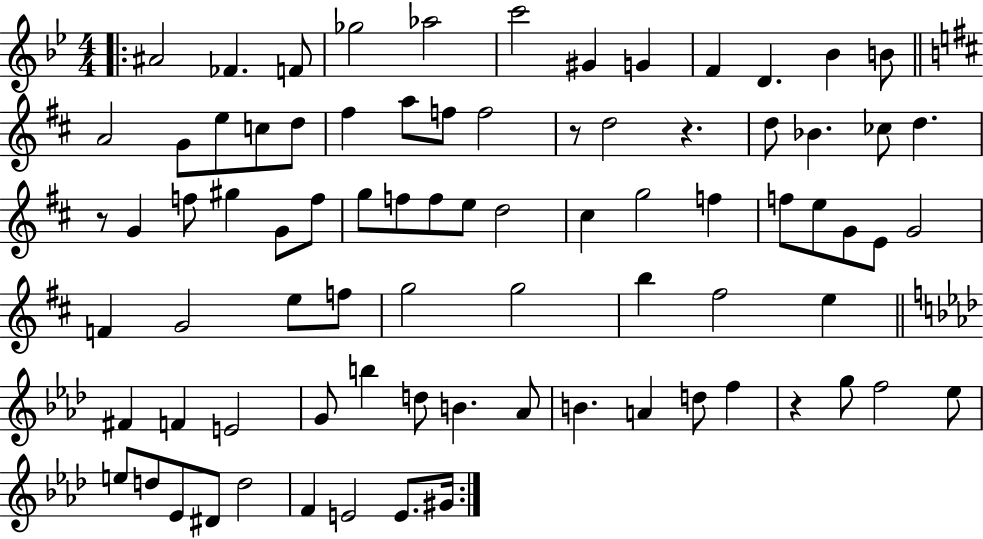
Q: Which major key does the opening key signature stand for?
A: Bb major